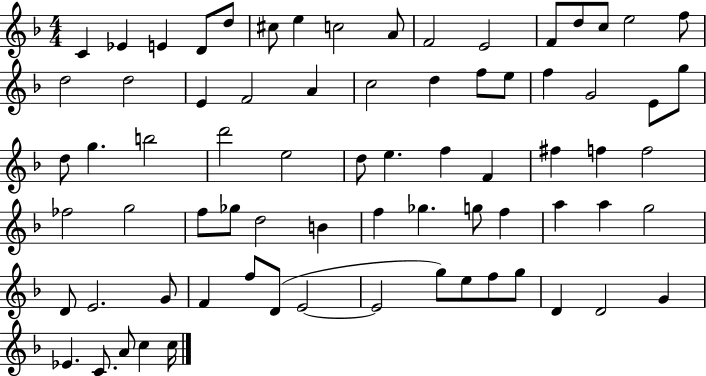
C4/q Eb4/q E4/q D4/e D5/e C#5/e E5/q C5/h A4/e F4/h E4/h F4/e D5/e C5/e E5/h F5/e D5/h D5/h E4/q F4/h A4/q C5/h D5/q F5/e E5/e F5/q G4/h E4/e G5/e D5/e G5/q. B5/h D6/h E5/h D5/e E5/q. F5/q F4/q F#5/q F5/q F5/h Fb5/h G5/h F5/e Gb5/e D5/h B4/q F5/q Gb5/q. G5/e F5/q A5/q A5/q G5/h D4/e E4/h. G4/e F4/q F5/e D4/e E4/h E4/h G5/e E5/e F5/e G5/e D4/q D4/h G4/q Eb4/q. C4/e. A4/e C5/q C5/s